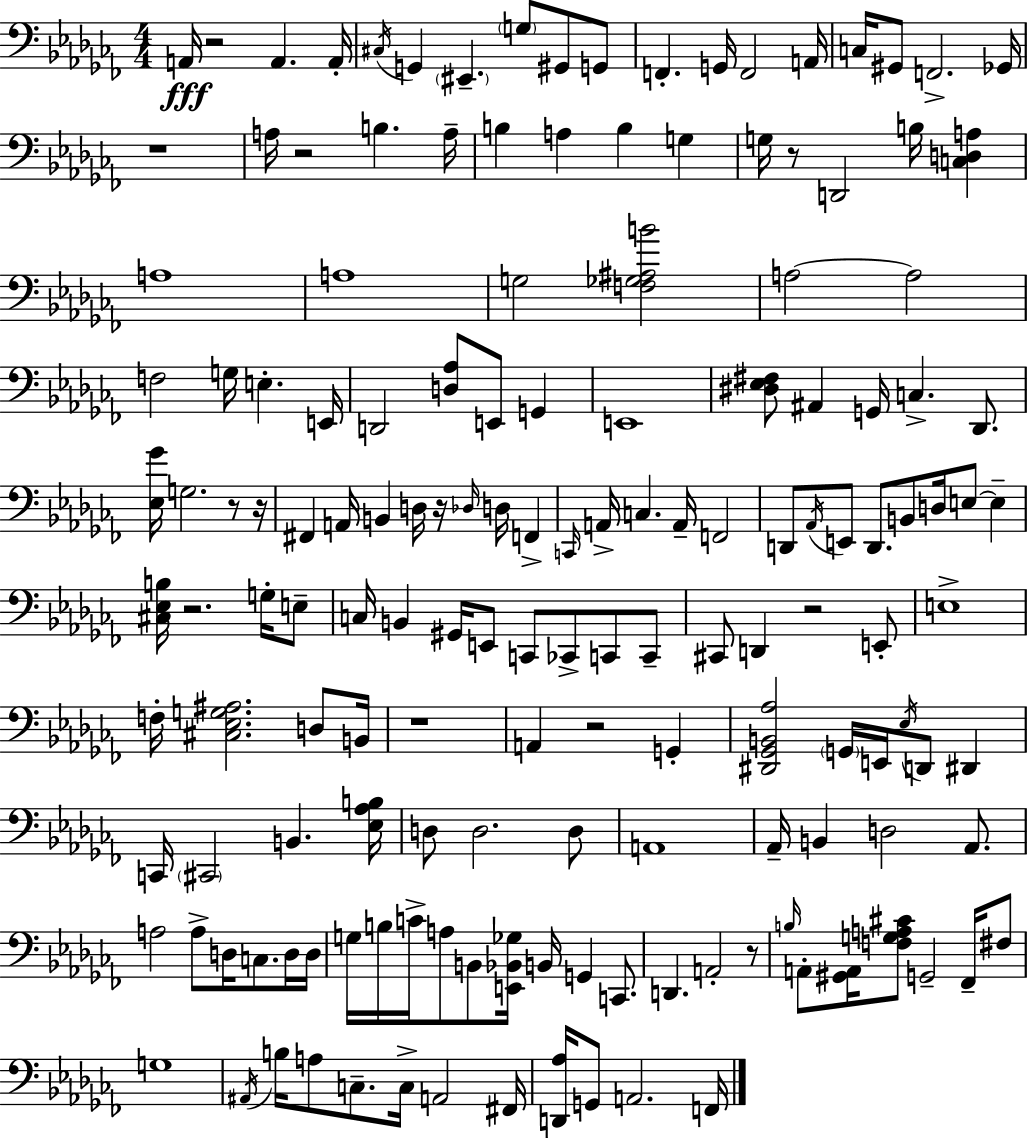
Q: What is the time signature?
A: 4/4